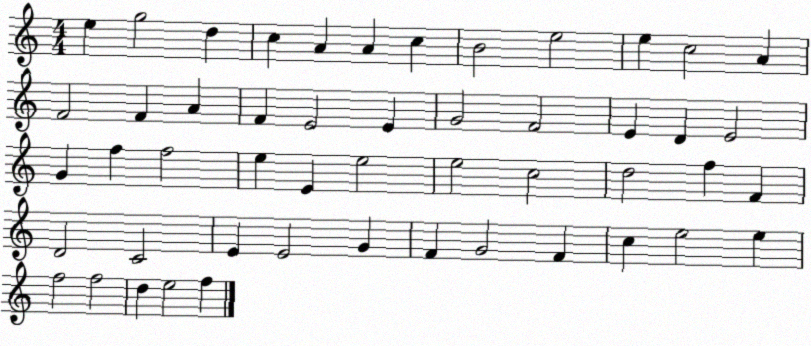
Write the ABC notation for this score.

X:1
T:
M:4/4
L:1/8
K:C
e2 g4 d2 | c2 A2 A2 c2 | B4 e4 | e2 c4 A2 |
F4 F2 A2 | F2 E4 E2 | G4 F4 | E2 D2 E4 |
G2 f2 f4 | e2 E2 e4 | e4 c4 | d4 f2 F2 |
D4 C4 | E2 E4 G2 | F2 G4 F2 | c2 e4 e2 |
f4 f4 | d2 e4 f2 |]